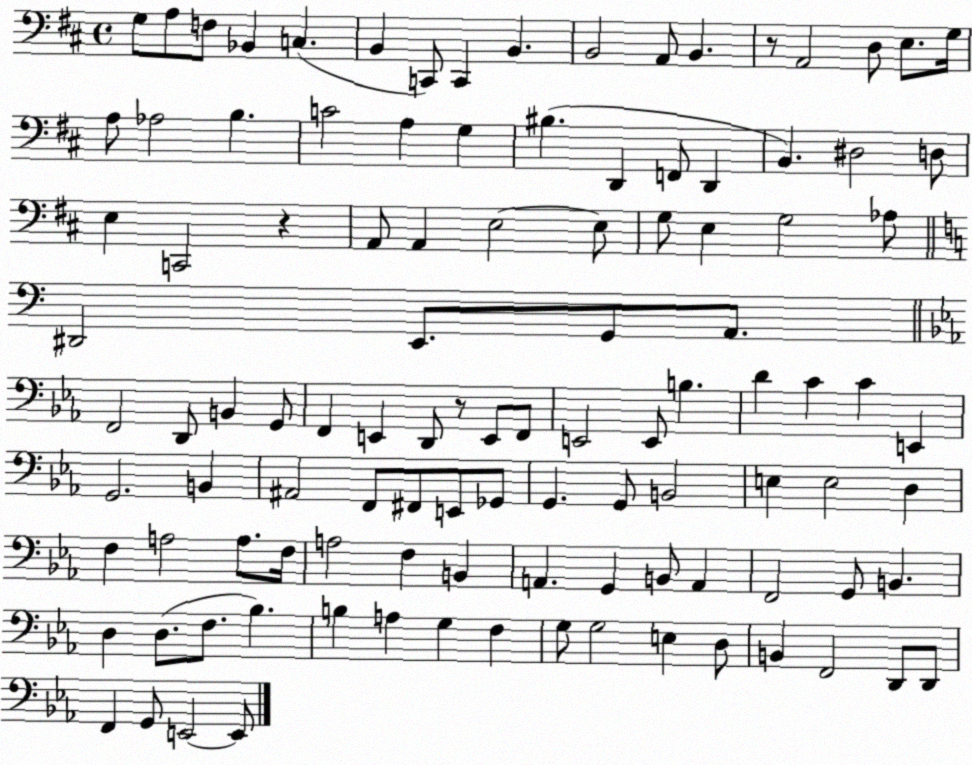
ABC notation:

X:1
T:
M:C
L:1/8
K:D clef=bass
G, A, =F, _B,,2 (=C,3 | B,,2 =C,,) =C,,2 B,,3 | B,,4 A,, B,,3 | z A,,4 D, E,3/2 G,/2 |
A, _A,4 B,3 | =C4 A,2 G,2 | (^B,3 D,,2 =F,, D,,2 | B,,3) ^D,4 =D, |
E,2 =C,,4 z2 | A,, A,,2 E,4- E, | G, E,2 G,4 _A, ||
K:C clef=bass
^D,,4 E,,3/2 G,, A,,3/2 ||
K:Eb clef=bass
F,,4 D,, =B,,2 G,, | F,,2 =E,,2 D,, z =E,, F,, | =E,,4 =E,, =B,3 | D2 C2 C2 =E,,2 |
G,,6 =B,,2 | ^A,,4 F,, ^F,, =E,, _G,, | G,,3 G,, =B,,4 | =E,2 =E,4 D,2 |
F,2 =A,4 =A,3/2 F,/2 | =A,4 F,2 =B,,2 | =A,,3 G,,2 =B,, =A,,2 | F,,4 G,, =B,,3 |
D,2 (D,3/2 F,3/2 B,3) | =B,2 =A,2 G,2 F,2 | G, G,4 =E,2 D, | =B,,2 F,,4 D,, D,, |
F,,2 G,, =E,,4- =E,, |]